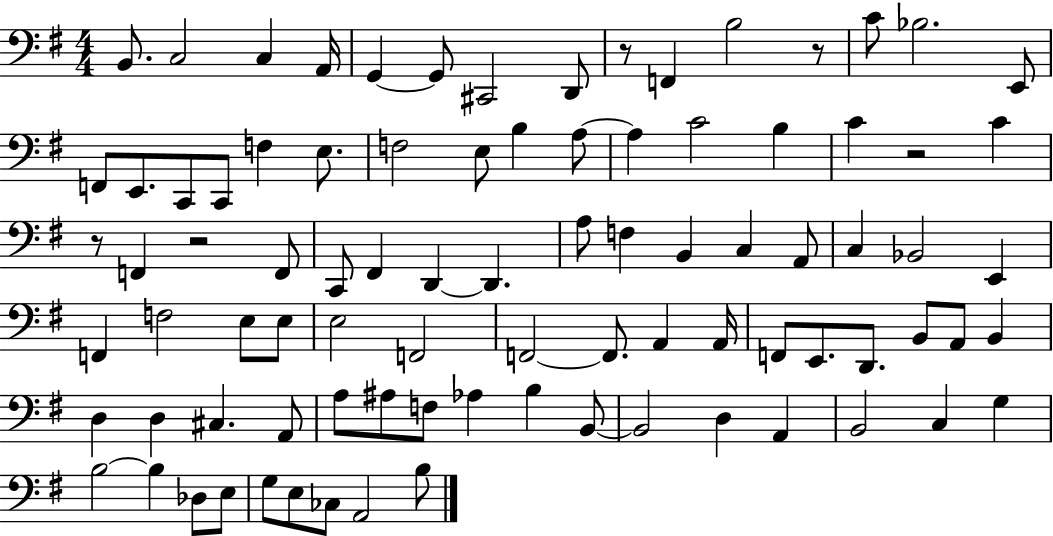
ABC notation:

X:1
T:
M:4/4
L:1/8
K:G clef=bass
B,,3/2 C,4 C,2 A,,/2 | G,,2- G,, ^C,,4 D,, | z =F,,2 B,4 z | C _B,6 E,, |
=F,, E,,3/2 C,, C,, =F,2 E,3/2 | =F,4 E, B,2 A,- | A,2 C4 B,2 | C2 z4 C2 |
z =F,,2 z4 =F,, | C,, F,,2 D,,2- D,,3 | A, =F,2 B,,2 C,2 A,, | C,2 _B,,4 E,,2 |
=F,,2 =F,4 E, E, | E,4 =F,,4 | =F,,4- =F,,3/2 A,,2 A,,/2 | =F,, E,,3/2 D,,3/2 B,, A,, B,,2 |
D,2 D,2 ^C,3 A,, | A, ^A, =F, _A,2 B,2 B,,- | B,,4 D,2 A,,2 | B,,4 C,2 G,2 |
B,4- B,2 _D, E, | G, E, _C, A,,4 B, |]